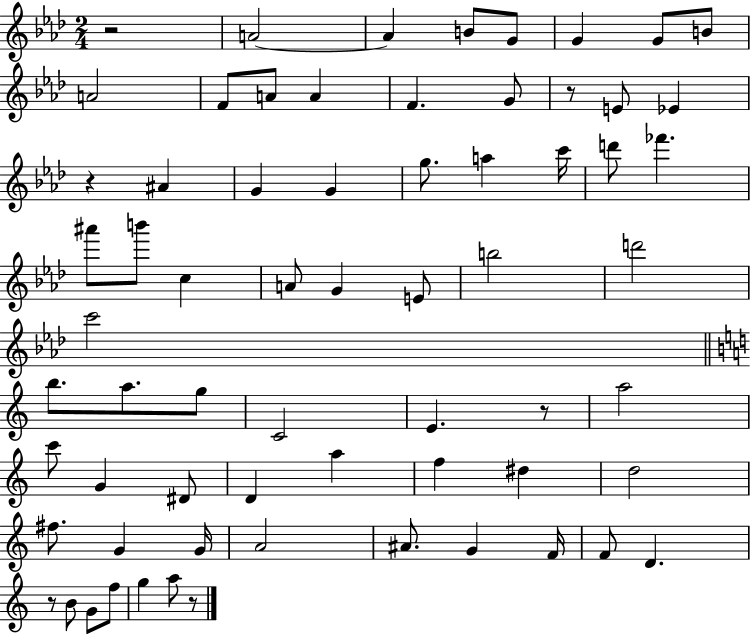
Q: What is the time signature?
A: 2/4